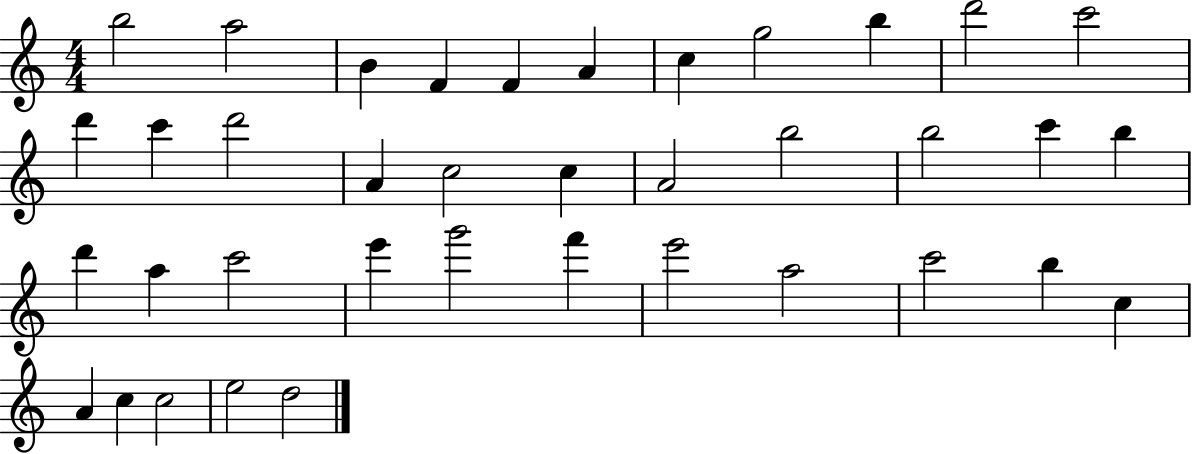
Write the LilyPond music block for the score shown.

{
  \clef treble
  \numericTimeSignature
  \time 4/4
  \key c \major
  b''2 a''2 | b'4 f'4 f'4 a'4 | c''4 g''2 b''4 | d'''2 c'''2 | \break d'''4 c'''4 d'''2 | a'4 c''2 c''4 | a'2 b''2 | b''2 c'''4 b''4 | \break d'''4 a''4 c'''2 | e'''4 g'''2 f'''4 | e'''2 a''2 | c'''2 b''4 c''4 | \break a'4 c''4 c''2 | e''2 d''2 | \bar "|."
}